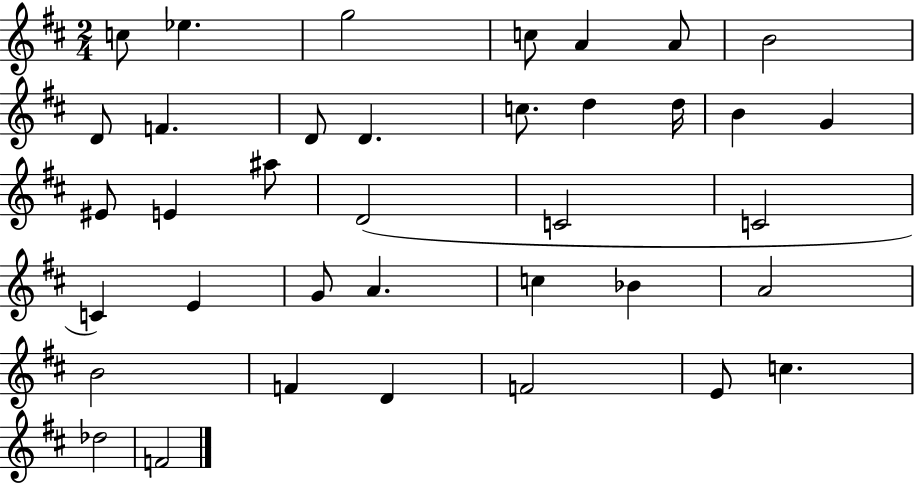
{
  \clef treble
  \numericTimeSignature
  \time 2/4
  \key d \major
  c''8 ees''4. | g''2 | c''8 a'4 a'8 | b'2 | \break d'8 f'4. | d'8 d'4. | c''8. d''4 d''16 | b'4 g'4 | \break eis'8 e'4 ais''8 | d'2( | c'2 | c'2 | \break c'4) e'4 | g'8 a'4. | c''4 bes'4 | a'2 | \break b'2 | f'4 d'4 | f'2 | e'8 c''4. | \break des''2 | f'2 | \bar "|."
}